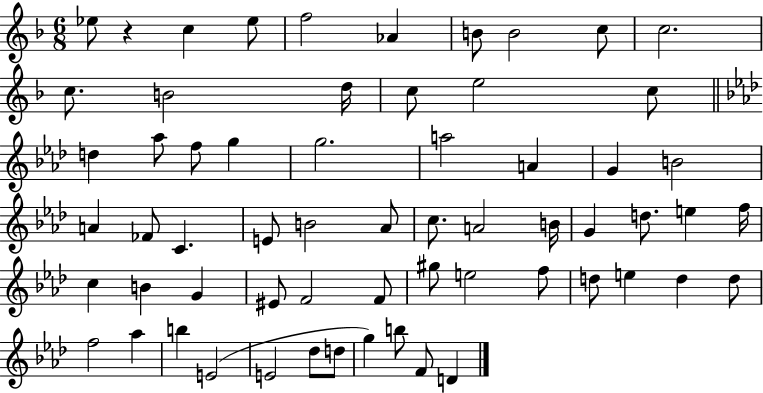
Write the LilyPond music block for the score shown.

{
  \clef treble
  \numericTimeSignature
  \time 6/8
  \key f \major
  ees''8 r4 c''4 ees''8 | f''2 aes'4 | b'8 b'2 c''8 | c''2. | \break c''8. b'2 d''16 | c''8 e''2 c''8 | \bar "||" \break \key aes \major d''4 aes''8 f''8 g''4 | g''2. | a''2 a'4 | g'4 b'2 | \break a'4 fes'8 c'4. | e'8 b'2 aes'8 | c''8. a'2 b'16 | g'4 d''8. e''4 f''16 | \break c''4 b'4 g'4 | eis'8 f'2 f'8 | gis''8 e''2 f''8 | d''8 e''4 d''4 d''8 | \break f''2 aes''4 | b''4 e'2( | e'2 des''8 d''8 | g''4) b''8 f'8 d'4 | \break \bar "|."
}